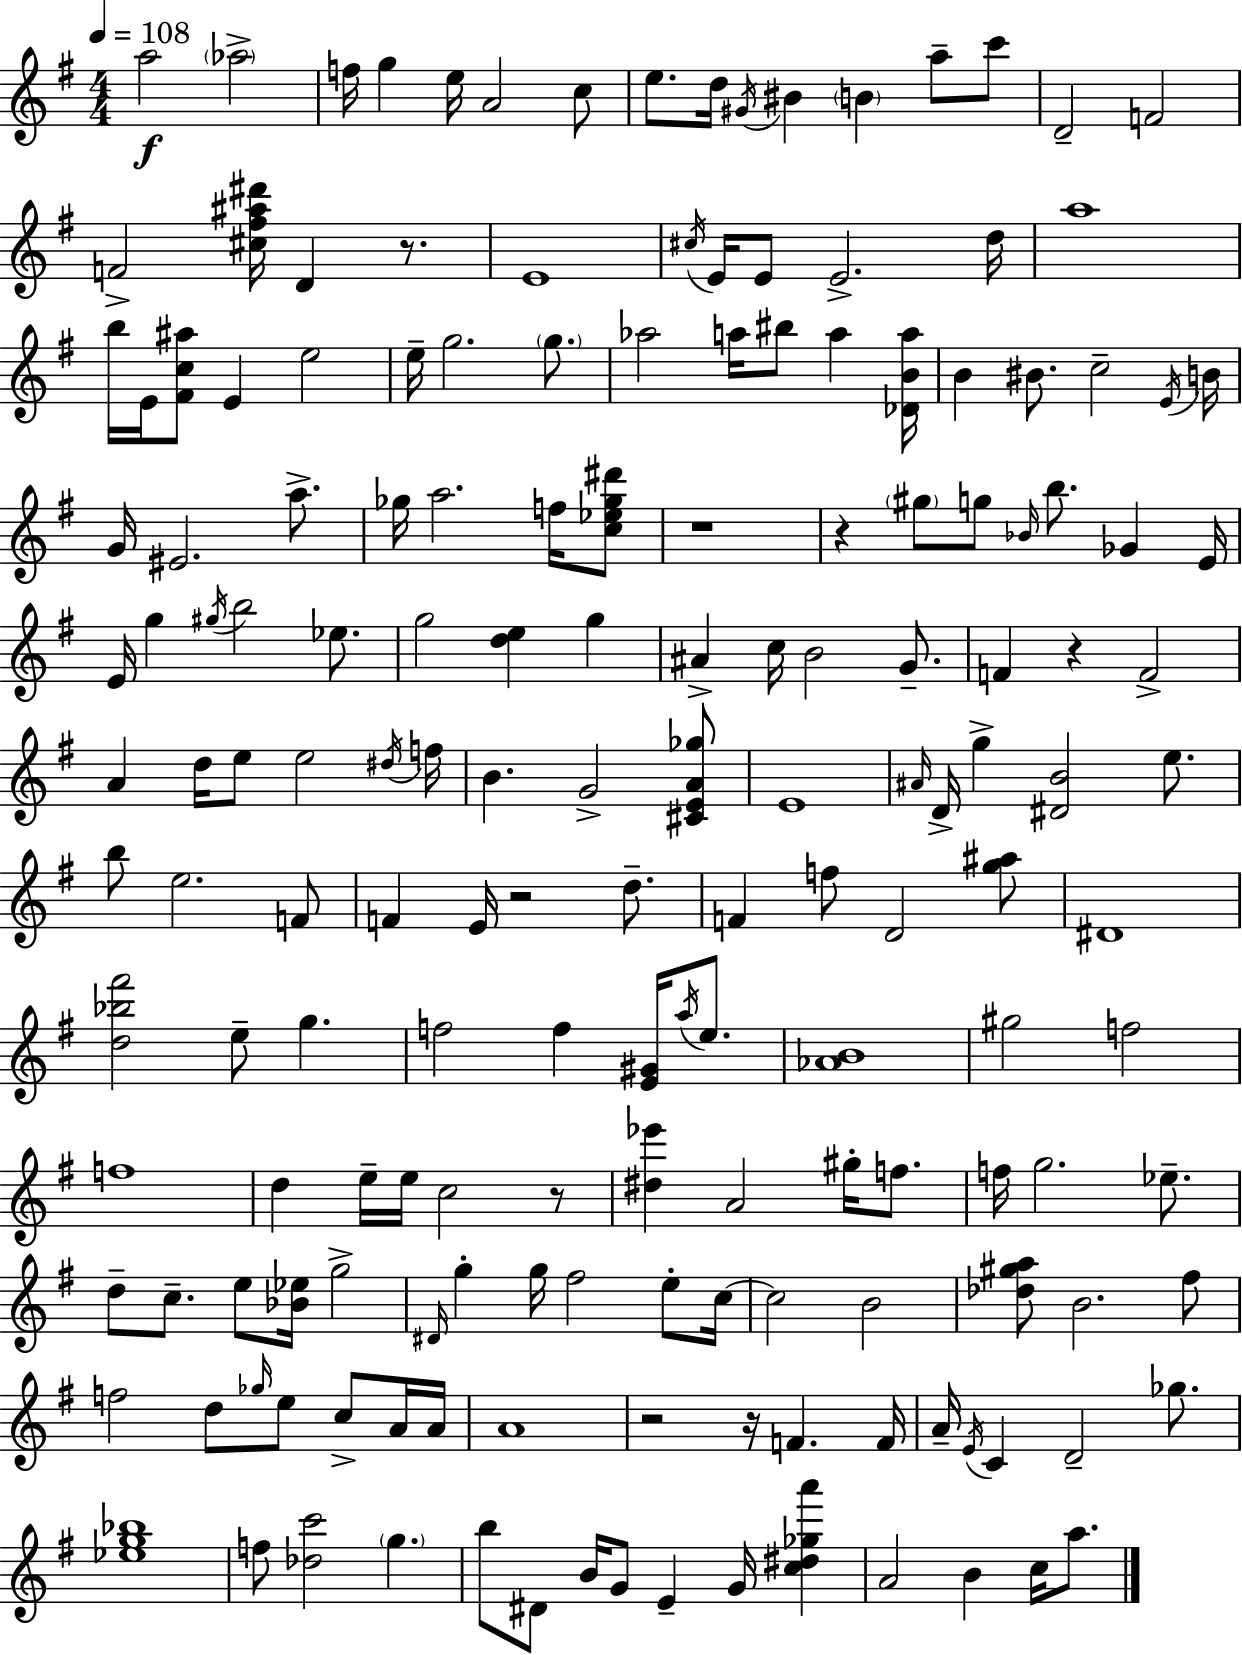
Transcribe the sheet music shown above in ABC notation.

X:1
T:
M:4/4
L:1/8
Q:1/4=108
K:Em
!f!a4 !accent!_a4 | =f/2 g2 e/2 A4 c | e3/2 d/2 {/^G/2} ^B2 =B2 !tenuto!a c' | !tenuto!D4 =F4 |
!accent!=F4 [^c^f^a^d']/2 =D2 z3/2 | E8 | {/^c/2} E/2 E !accent!E6 d/2 | a8 |
b/2 E/2 [Fc^a] E2 e4 | !tenuto!e/2 g6 g3/2 | _a4 =a/2 ^b =a2 [_D=B=a]/2 | B2 ^B3/2 !tenuto!c4 {/E/2} =B/2 |
G/2 ^E6 !accent!a3/2 | _g/2 a6 =f/2 [c_e_g^d'] | z8 | z2 ^g =g {_B/2} =b3/2 _G2 E/2 |
E/2 g2 {/^g/2} b4 _e3/2 | g4 [de]2 g2 | !accent!^A2 c/2 B4 !tenuto!G3/2 | =F2 z2 !accent!=F4 |
A2 d/2 e e4 {/^d/2} =f/2 | B3 !accent!G4 [^CEA_g] | E8 | {^A/2} !accent!D/2 !accent!g2 [^DB]4 e3/2 |
b e6 =F | =F2 E/2 z4 !tenuto!d3/2 | =F2 =f D4 [g^a] | ^D8 |
[d_bf']4 !tenuto!e g3 | =f4 =f2 [E^G]/2 {/a/2} e3/2 | [_AB]8 | ^g4 =f4 |
=f8 | d2 !tenuto!e/2 e/2 c4 z | [^d_e']2 A4 .^g/2 =f3/2 | =f/2 g6 !tenuto!_e3/2 |
!tenuto!d !tenuto!c3/2 e [_B_e]/2 !accent!g4 | {^D/2} .g2 g/2 f4 .e c/2- | c4 B4 | [_d^ga] B6 f |
=f4 d {_g/2} e !accent!c A/2 A/2 | A8 | z4 z/2 =F3 =F/2 | !tenuto!A/2 {/E/2} C2 !tenuto!D4 _g3/2 |
[_eg_b]8 | =f [_dc']4 g3 | b ^D B/2 G !tenuto!E2 G/2 [c^d_ga']2 | A4 B2 c/2 a3/2 |]